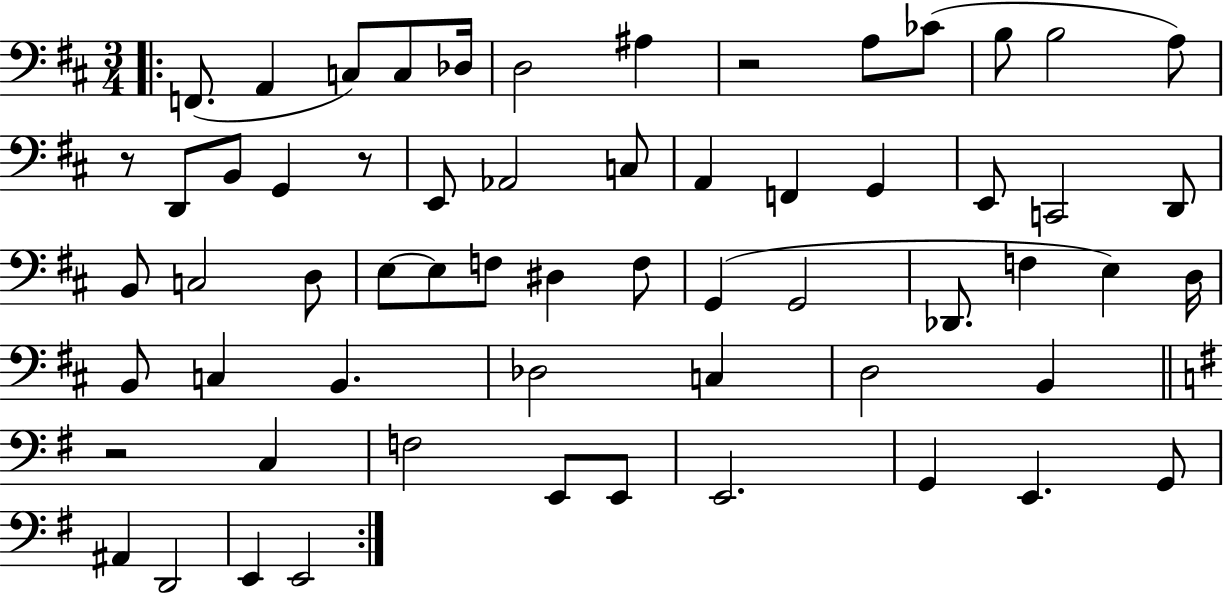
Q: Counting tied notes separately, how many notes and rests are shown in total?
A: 61